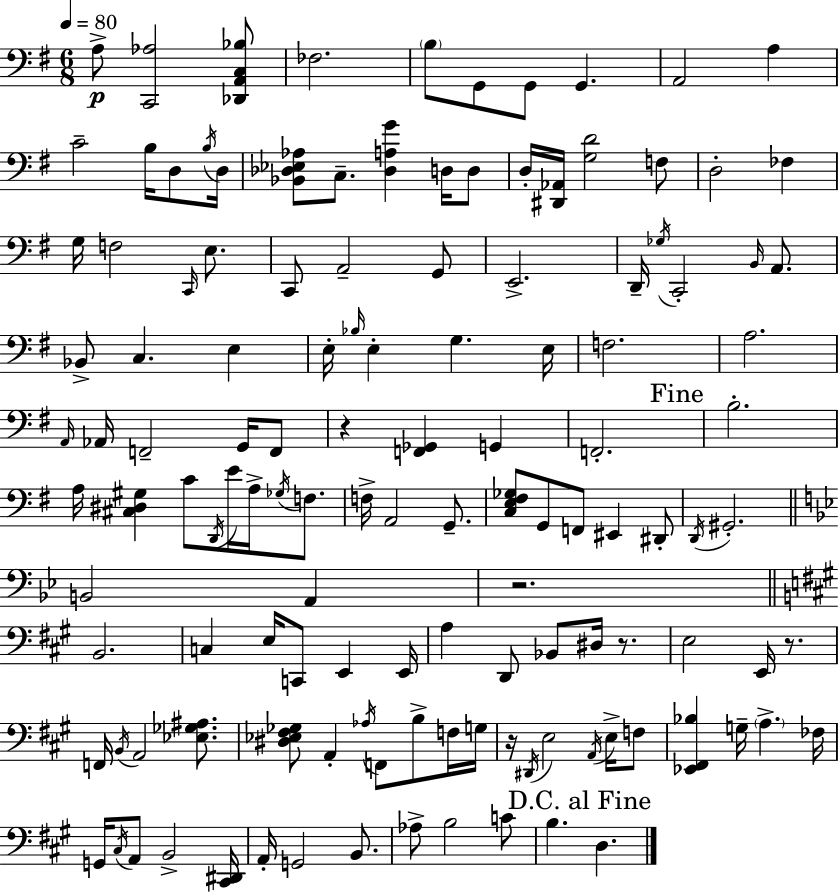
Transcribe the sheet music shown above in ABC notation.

X:1
T:
M:6/8
L:1/8
Q:1/4=80
K:Em clef=bass
!p!!accent!A, [C,,_A,]4 [_D,,=A,,C,_B,] | _F,6 | B, G,, G,, G,,3 | A,,4 A,2 |
!tenuto!C4 B,/2 D, {/B,/2} D,/2 | [_B,,_D,_E,_A,] !tenuto!C,3/2 [_D,=A,G]2 =D,/2 =D, | .D,/2 [^D,,_A,,]/2 [G,=D]4 =F, | .D,4 _F,2 |
G,/2 =F,4 {C,,/2} E,3/2 | C,, !tenuto!A,,4 G,, | !accent!E,,6 | !tenuto!D,,/2 {/_G,/2} .C,,4 {B,,/2} A,,3/2 |
!accent!_B,, C,3 E,2 | .E,/2 {_B,/2} .E,2 G,3 E,/2 | =F,6 | A,6 |
{A,,/2} _A,,/2 !tenuto!=F,,4 G,,/2 =F,, | z2 [=F,,_G,,]2 =G,,2 | .=F,,6 "^Fine"| .B,6 |
A,/2 [^C,^D,^G,]2 =C {/=D,,/2} E/2 !accent!A,/2 {/_G,/2} =F,3/2 | !accent!=F,/2 A,,4 !tenuto!G,,3/2 | [C,E,F,_G,] =G,, =F,, ^E,,2 .^D,, | {/D,,/2} .^G,,6 ||
K:Bb clef=bass
=B,,4 A,,2 | z6 ||
K:A clef=bass
B,,6 | =C,2 E,/2 =C,, E,,2 E,,/2 | A,2 D,, _B,, ^D,/2 z3/2 | E,4 E,,/2 z3/2 |
=F,,/2 {/B,,/2} A,,4 [_E,_G,^A,]3/2 | [^D,_E,F,_G,] .A,,2 {/_A,/2} =F,, !accent!B, =F,/2 =G,/2 | z/2 {/^D,,/2} E,4 {/A,,/2} !accent!E,/2 =F, | [_E,,F,,_B,]2 !tenuto!=G,/2 !accent!A,3 _F,/2 |
=G,,/2 {/C,/2} A,, !accent!B,,4 [C,,^D,,]/2 | .A,,/2 =G,,4 B,,3/2 | !accent!_A, B,4 =C | B,3 D,3 "^D.C. al Fine"|]